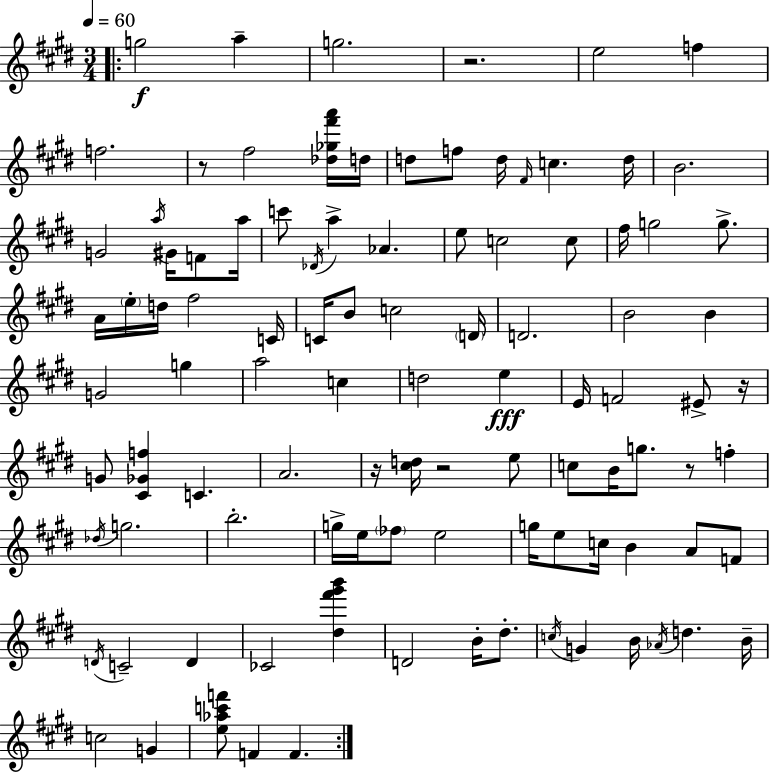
{
  \clef treble
  \numericTimeSignature
  \time 3/4
  \key e \major
  \tempo 4 = 60
  \repeat volta 2 { \bar ".|:" g''2\f a''4-- | g''2. | r2. | e''2 f''4 | \break f''2. | r8 fis''2 <des'' ges'' fis''' a'''>16 d''16 | d''8 f''8 d''16 \grace { fis'16 } c''4. d''16 | b'2. | \break g'2 \acciaccatura { a''16 } gis'16 f'8 a''16 | c'''8 \acciaccatura { des'16 } a''4-> aes'4. | e''8 c''2 c''8 | fis''16 g''2 g''8.-> | \break a'16 \parenthesize e''16-. d''16 fis''2 c'16 | c'16 b'8 c''2 \parenthesize d'16 | d'2. | b'2 b'4 | \break g'2 g''4 | a''2 c''4 | d''2 e''4\fff | e'16 f'2 eis'8-> r16 | \break g'8 <cis' ges' f''>4 c'4. | a'2. | r16 <cis'' d''>16 r2 e''8 | c''8 b'16 g''8. r8 f''4-. | \break \acciaccatura { des''16 } g''2. | b''2.-. | g''16-> e''16 \parenthesize fes''8 e''2 | g''16 e''8 c''16 b'4 a'8 f'8 | \break \acciaccatura { d'16 } c'2-- d'4 | ces'2 <dis'' fis''' gis''' b'''>4 | d'2 b'16-. dis''8.-. | \acciaccatura { c''16 } g'4 b'16 \acciaccatura { aes'16 } d''4. b'16-- | \break c''2 g'4 | <e'' aes'' c''' f'''>8 f'4 f'4. | }
}